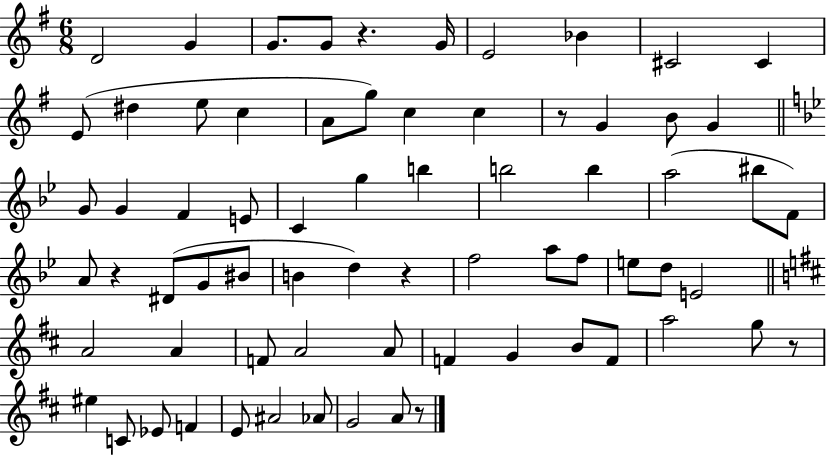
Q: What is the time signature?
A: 6/8